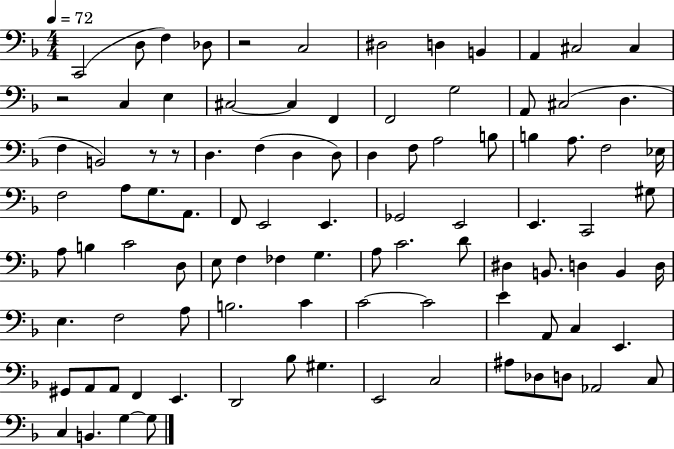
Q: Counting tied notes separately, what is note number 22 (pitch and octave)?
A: F3